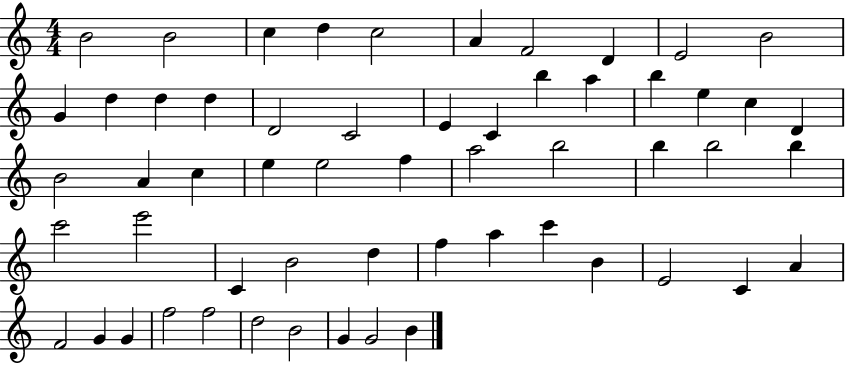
{
  \clef treble
  \numericTimeSignature
  \time 4/4
  \key c \major
  b'2 b'2 | c''4 d''4 c''2 | a'4 f'2 d'4 | e'2 b'2 | \break g'4 d''4 d''4 d''4 | d'2 c'2 | e'4 c'4 b''4 a''4 | b''4 e''4 c''4 d'4 | \break b'2 a'4 c''4 | e''4 e''2 f''4 | a''2 b''2 | b''4 b''2 b''4 | \break c'''2 e'''2 | c'4 b'2 d''4 | f''4 a''4 c'''4 b'4 | e'2 c'4 a'4 | \break f'2 g'4 g'4 | f''2 f''2 | d''2 b'2 | g'4 g'2 b'4 | \break \bar "|."
}